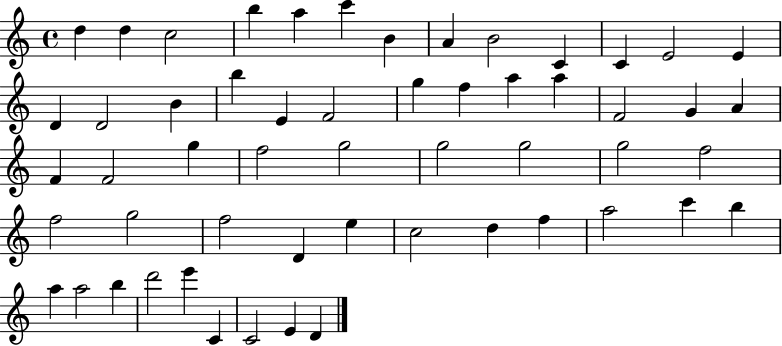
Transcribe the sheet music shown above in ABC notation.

X:1
T:
M:C
L:1/8
K:C
d2 d2 c4 | b2 a2 c'2 B2 | A2 B4 C2 | C2 E4 E2 |
D2 D4 B2 | b2 E2 F4 | g2 f2 a2 a2 | F4 G2 A2 |
F2 F4 g2 | f4 g4 | g4 g4 | g4 f4 |
f4 g4 | f4 D2 e2 | c4 d2 f2 | a4 c'2 b2 |
a2 a4 b2 | d'4 e'2 C2 | C4 E2 D2 |]